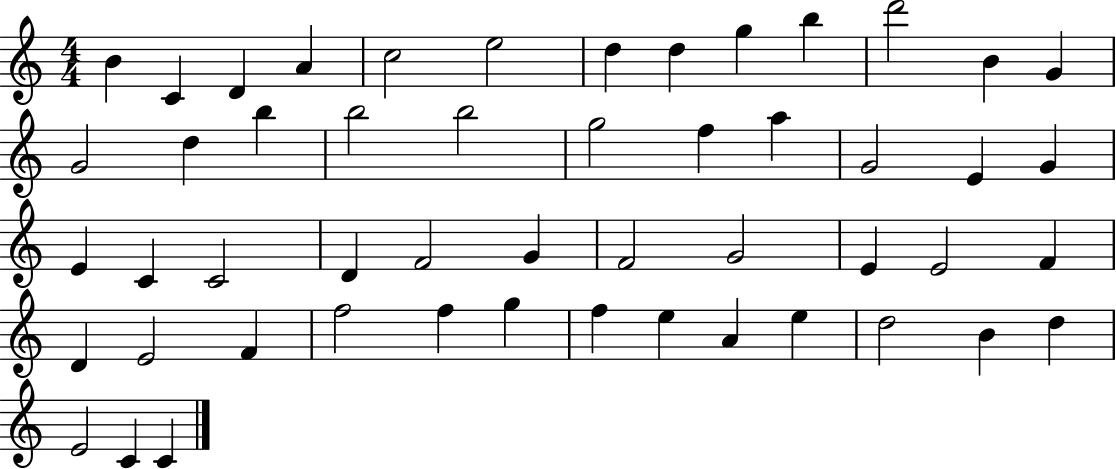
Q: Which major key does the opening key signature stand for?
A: C major